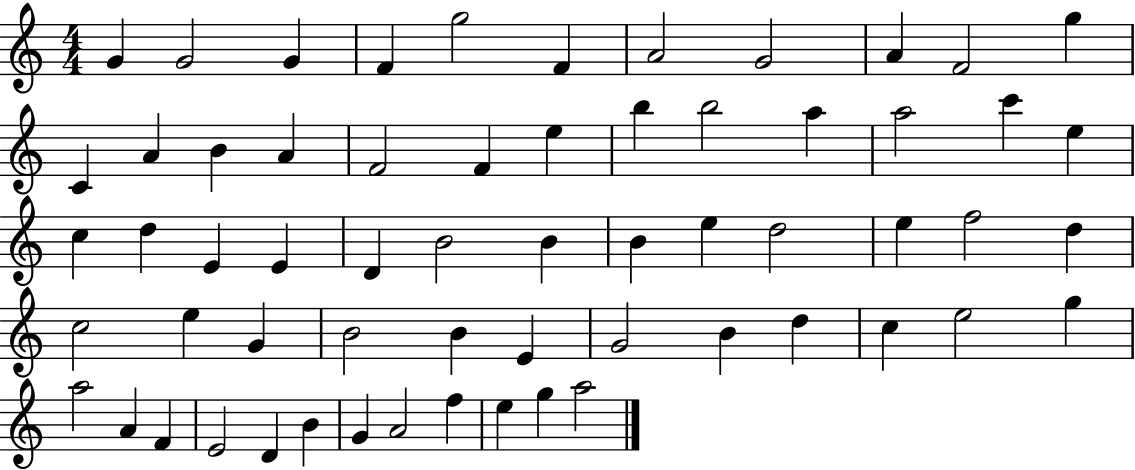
X:1
T:
M:4/4
L:1/8
K:C
G2 G4 G2 | F2 g4 F2 | A4 G4 | A2 F4 g2 |
C2 A2 B2 A2 | F4 F2 e2 | b2 b4 a2 | a4 c'2 e2 |
c2 d2 E2 E2 | D2 B4 B2 | B2 e2 d4 | e2 f4 d2 |
c4 e2 G2 | B4 B2 E2 | G4 B2 d2 | c2 e4 g2 |
a4 A2 F2 | E4 D2 B2 | G2 A4 f2 | e2 g2 a4 |]